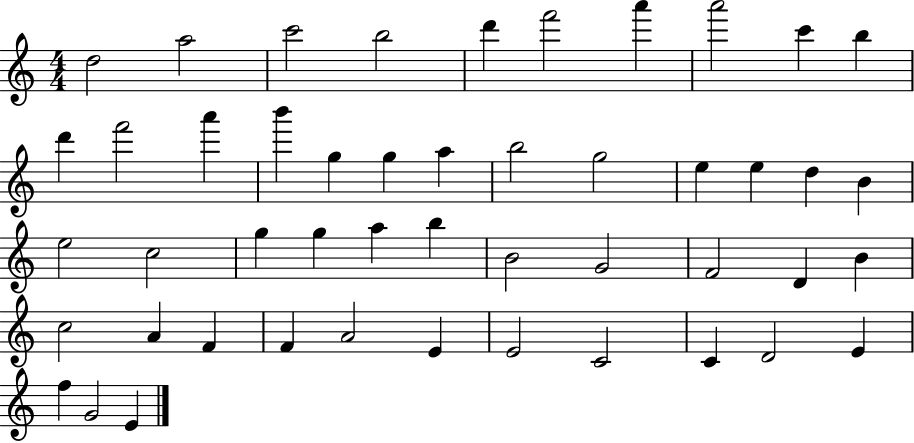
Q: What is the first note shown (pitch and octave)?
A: D5